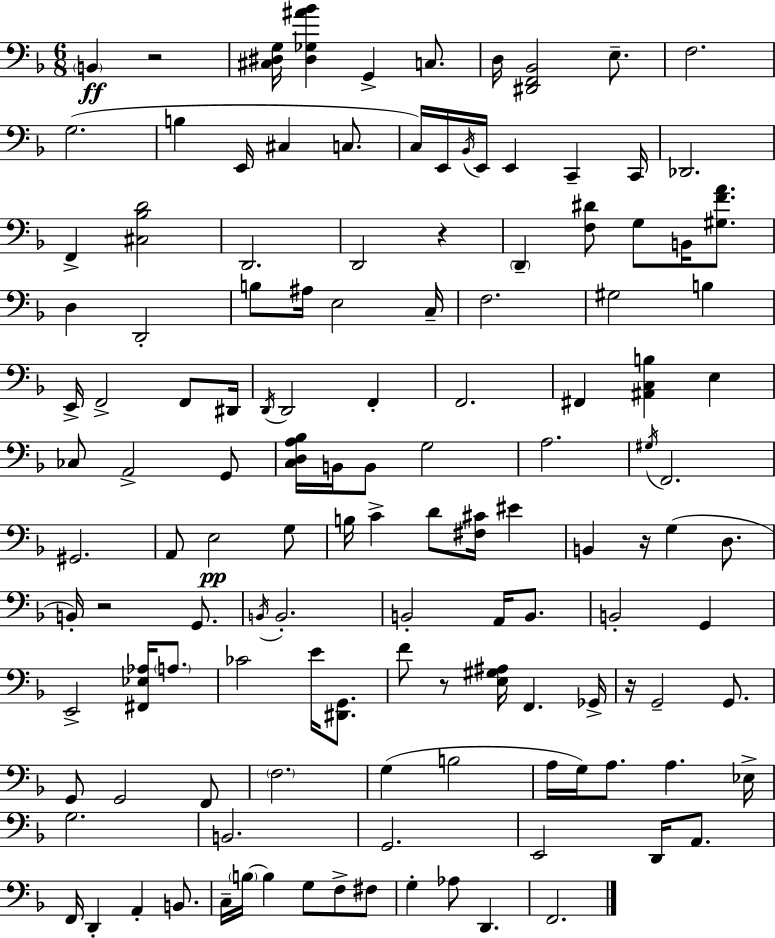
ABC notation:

X:1
T:
M:6/8
L:1/8
K:Dm clef=bass
!ff!=B,,2 z4 | [^C,^D,G,]/2 [^D,_G,^AB]2 !accent!=G,,2 =C,3/2 | D,/2 [^D,,F,,B,,]4 !tenuto!E,3/2 | F,6 |
(G,6 | =B,2 E,,/2 ^C,2 =C,3/2 | C,/2) E,,/2 {/B,,/2} E,,/2 E,,2 !tenuto!C,,2 C,,/2 | _D,,6 |
!accent!F,,2 [^C,B,D]4 | D,,6 | D,,4 z2 | !tenuto!D,,2 [F,^D] G, =B,,/2 [^G,FA]3/2 |
D,2 .D,,4 | =B, ^A,/2 E,4 !tenuto!C,/2 | F,6 | ^G,4 =B,2 |
!accent!E,,/2 !accent!F,,4 F,, ^D,,/2 | {/D,,/2} D,,4 .F,,2 | F,,6 | ^F,,2 [^A,,C,=B,]2 E,2 |
_C, !accent!A,,4 G,, | [C,D,A,B,]/2 =B,,/2 =B,, G,4 | A,6 | {/^G,/2} F,,6 |
^G,,6 | A,, !pp!E,4 G, | =B,/2 !accent!C2 D [^F,^C]/2 ^E2 | =B,,2 z/2 (G,2 D,3/2 |
.=B,,/2) z4 G,,3/2 | {/=B,,/2} .=B,,6 | .=B,,4 A,,/2 =B,,3/2 | .=B,,4 G,,2 |
!accent!E,,4 [^F,,_E,_A,]/2 =A,3/2 | _C4 E/2 [^D,,G,,]3/2 | F z [E,^G,^A,]/2 F,,3 !accent!_G,,/2 | z/2 !tenuto!G,,4 G,,3/2 |
G,, G,,4 F,, | F,6 | (G,2 =B,4 | A,/2 G,/2) A,3/2 A,3 !accent!_E,/2 |
G,6 | =B,,6 | G,,6 | E,,4 D,,/2 A,,3/2 |
F,,/2 .D,,2 .A,,2 =B,,3/2 | !tenuto!C,/2 =B,/2- =B,2 G, !accent!F, ^F, | .G,2 _A, D,,3 | F,,6 |]